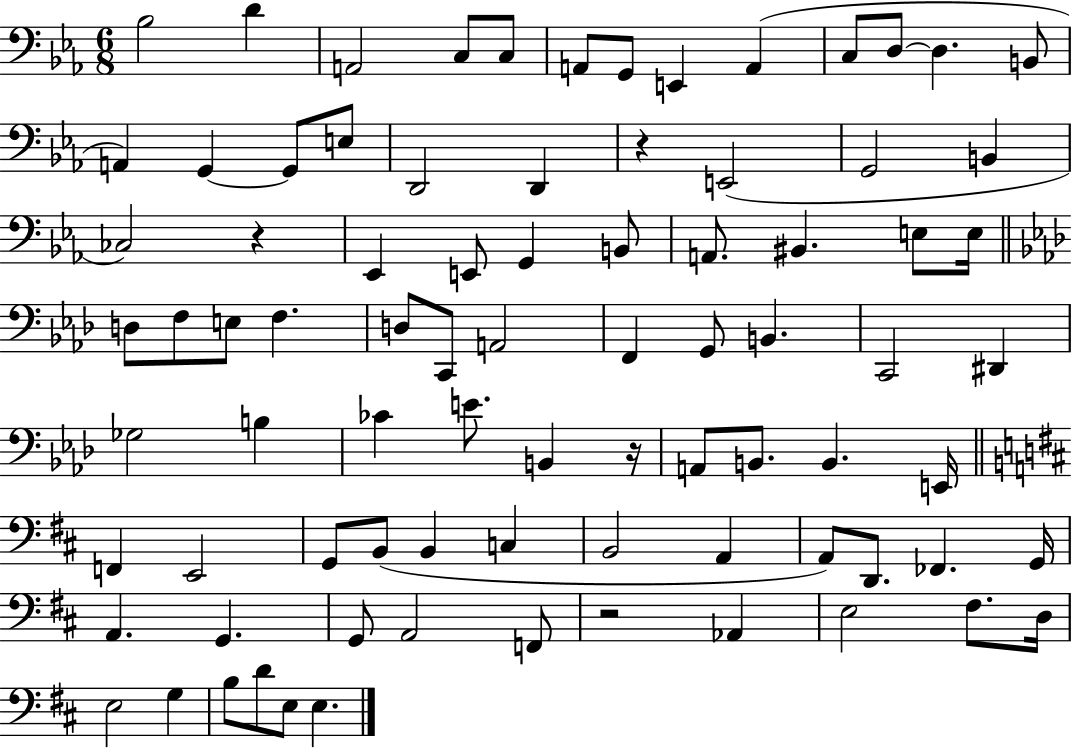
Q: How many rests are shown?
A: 4